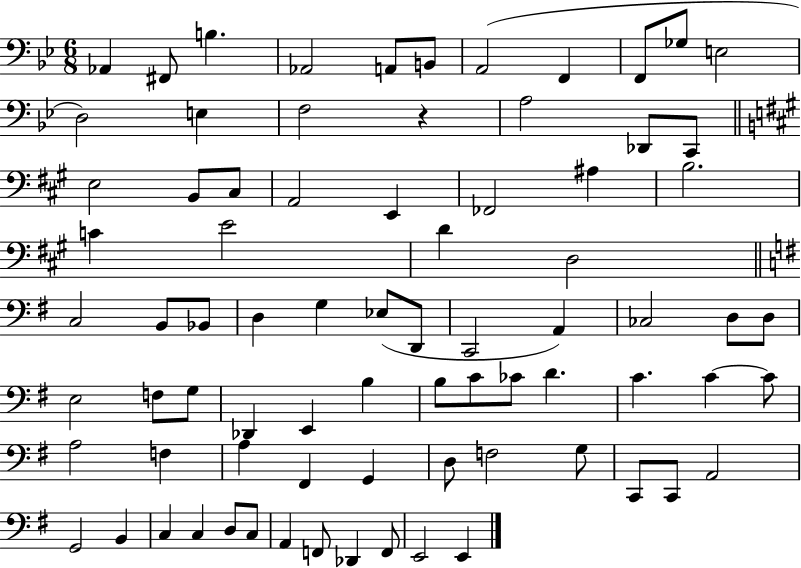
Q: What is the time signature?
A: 6/8